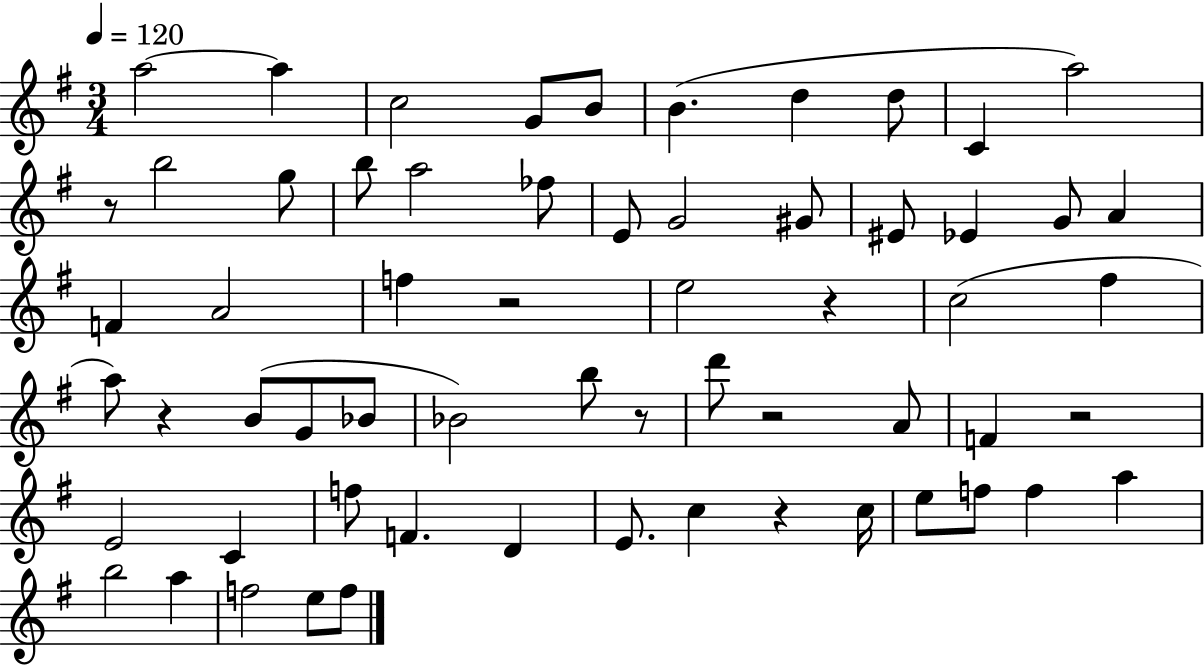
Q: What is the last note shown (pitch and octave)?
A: F5